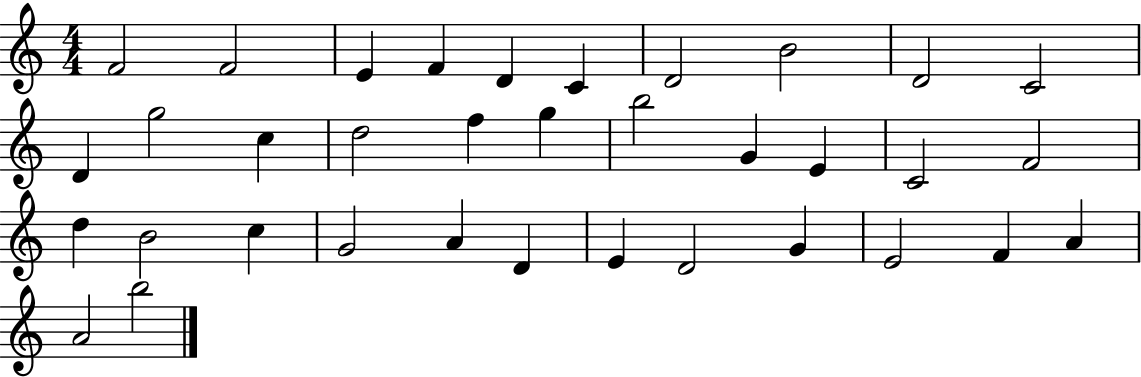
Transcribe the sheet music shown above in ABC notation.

X:1
T:
M:4/4
L:1/8
K:C
F4 F4 | E2 F2 D2 C2 | D4 B4 | D4 C4 |
D2 g4 c2 | d4 f2 g2 | b4 G2 E2 | C4 F4 |
d2 B4 c2 | G4 A2 D2 | E2 D4 G2 | E4 F2 A2 |
A4 b4 |]